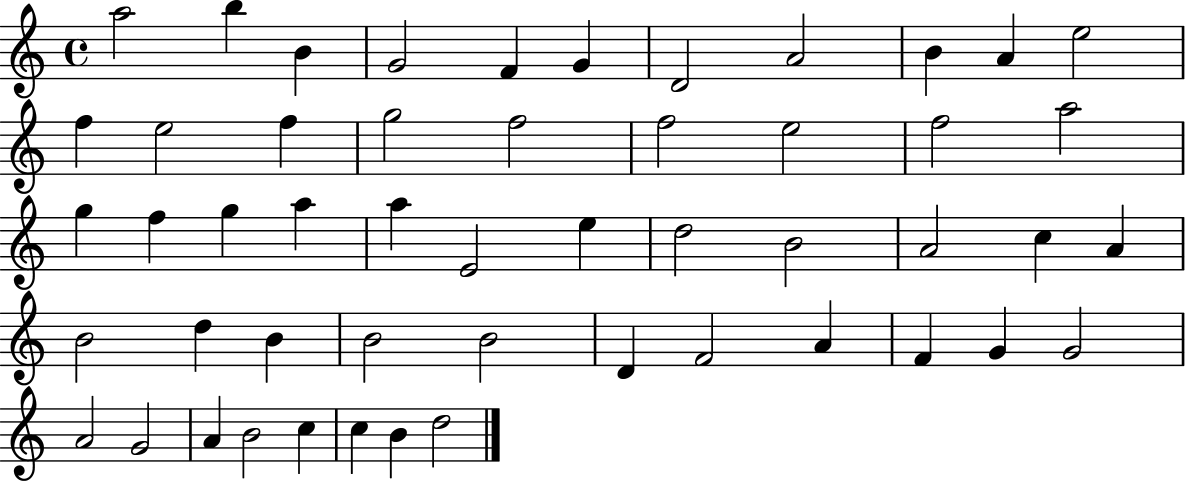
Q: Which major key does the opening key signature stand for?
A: C major